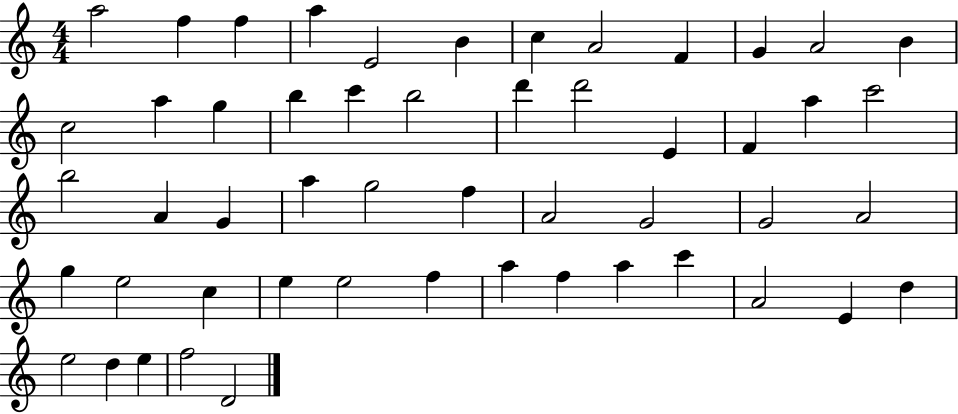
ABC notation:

X:1
T:
M:4/4
L:1/8
K:C
a4 f2 f2 | a2 E4 B2 | c2 A4 F2 | G2 A4 B2 |
c4 a2 g2 | b2 c'2 b4 | d'2 d'4 E2 | F2 a2 c'4 |
b4 A2 G2 | a2 g4 f2 | A4 G4 | G4 A4 |
g2 e4 c2 | e2 e4 f2 | a2 f2 a2 c'2 | A4 E2 d2 |
e4 d2 e2 | f4 D4 |]